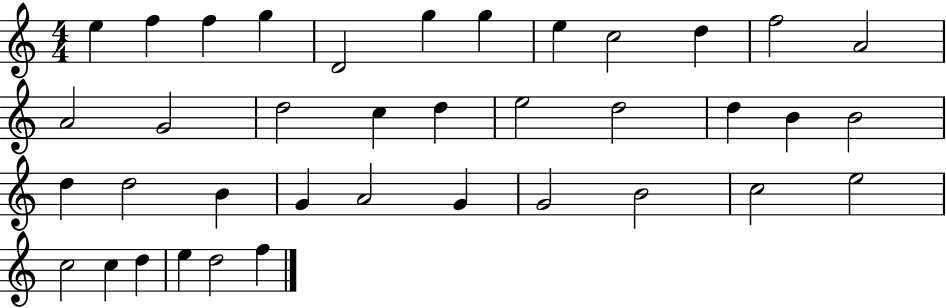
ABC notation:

X:1
T:
M:4/4
L:1/8
K:C
e2 f2 f2 g2 | D4 g2 g2 | e2 c4 d2 | f4 A4 |
A4 G4 | d4 c2 d2 | e4 d4 | d2 B2 B4 |
d2 d4 B2 | G2 A4 G2 | G4 B4 | c4 e4 |
c4 c2 d2 | e2 d4 f2 |]